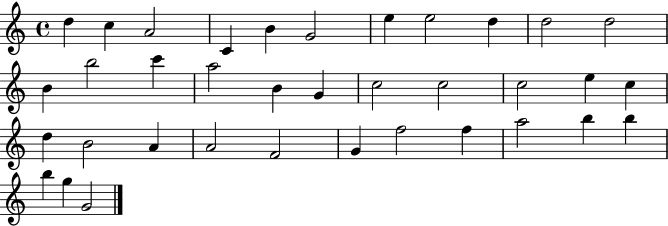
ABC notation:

X:1
T:
M:C
L:1/8
K:C
d2 c2 A4 | C2 B2 G4 | e2 e4 d2 | d4 d4 |
B2 b4 c'2 | a4 B2 G2 | c4 c4 | c4 e2 c2 |
d2 B4 A2 | A4 F4 | G2 f4 f2 | a4 b2 b2 |
b2 g2 G4 |]